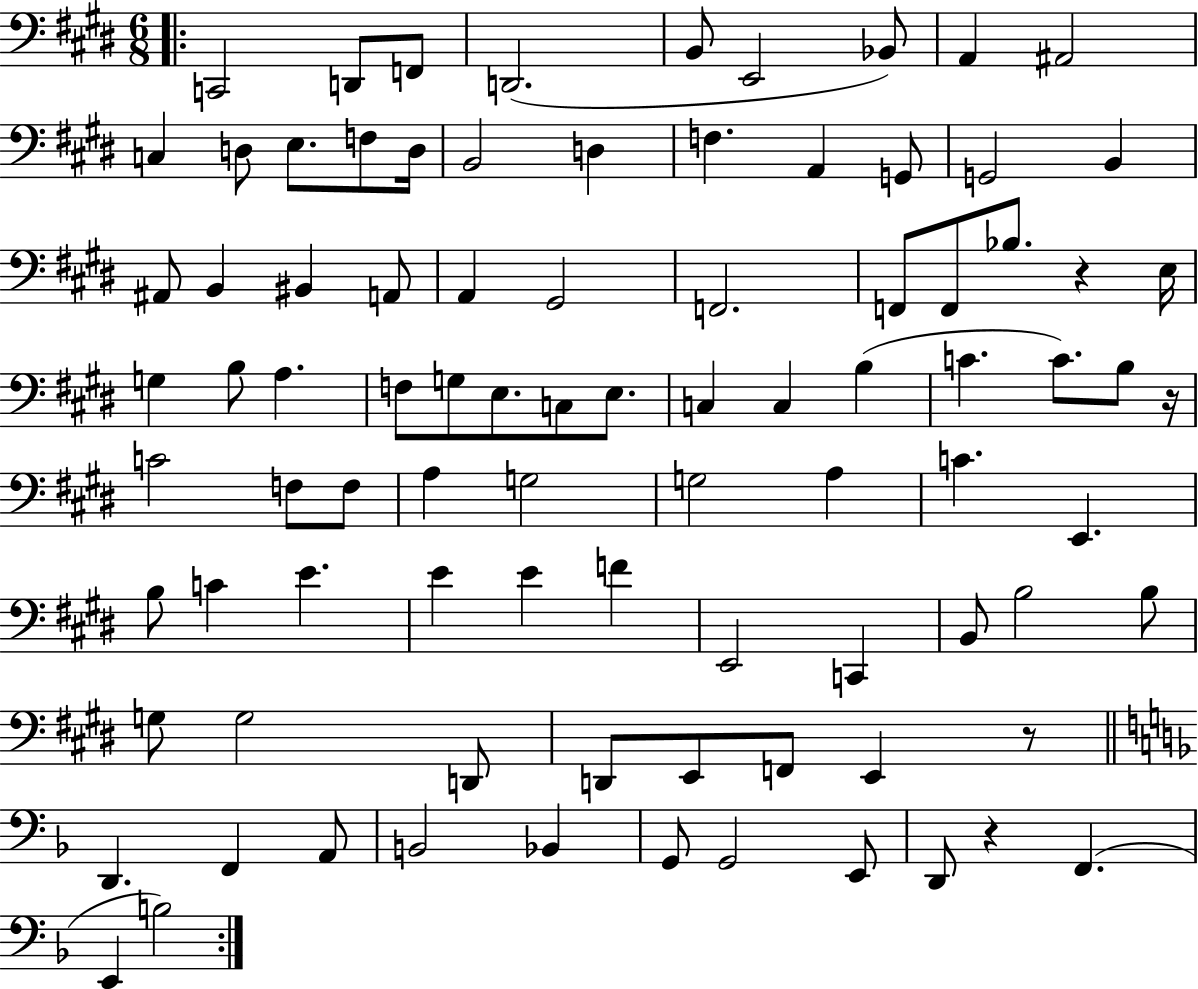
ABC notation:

X:1
T:
M:6/8
L:1/8
K:E clef=bass
|: =C,,4 =D,, =F,, | (=D,,6 | B,, E,,4 _B,,) | A,,2 ^A,,4 |
=C,2 =D, E,3/2 =F, =D,/2 | B,,4 =D,2 | =F,3 A,,2 =G,, | =G,,4 B,,2 |
^A,, B,,2 ^B,,2 =A,, | A,,2 G,,4 | =F,,6 | =F,, =F,, _B,3/2 z2 E,/2 |
=G,2 B, A,3 | =F, =G, E,3/2 =C, E,3/2 | =C,2 =C,2 (B,2 | =C3 =C3/2) B, z/2 |
=C4 =F, =F, | A,2 =G,4 | =G,4 A,2 | =C3 E,,3 |
B, =C2 E3 | E2 E2 =F2 | E,,4 =C,,2 | B,, B,4 B, |
=G, =G,4 =D,, | =D,, E,, =F,, E,,2 z ||
K:F clef=bass
D,,3 F,,2 A,, | =B,,4 _B,,2 | G,, G,,4 E,, | D,, z2 (F,,3 |
E,,2 =B,4) :|